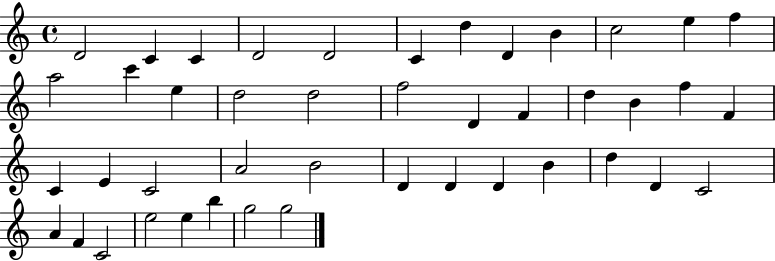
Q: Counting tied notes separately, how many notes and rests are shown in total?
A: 44